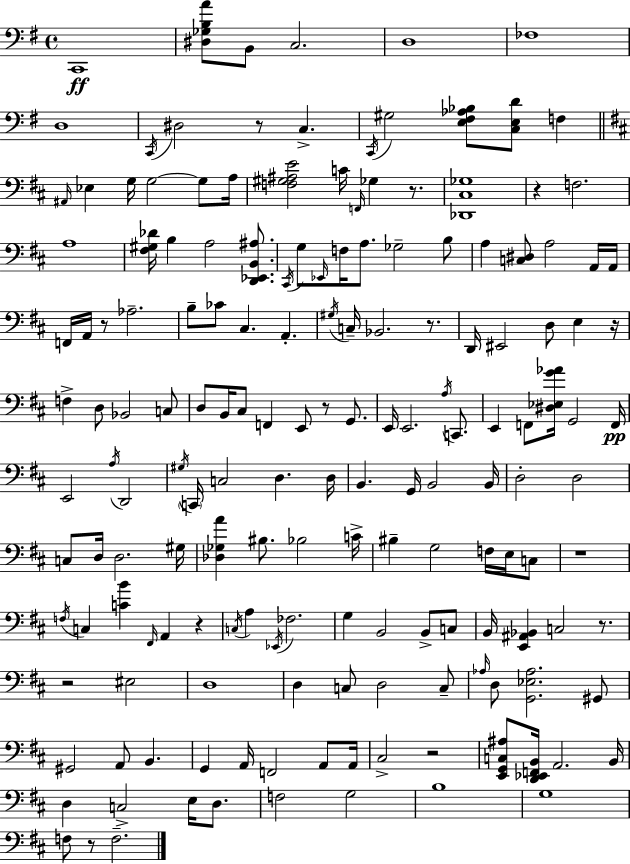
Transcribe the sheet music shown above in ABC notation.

X:1
T:
M:C
L:1/8
K:G clef=bass
!ff!C,,8 | [^D,_G,B,A] B,, C,6 | D,8 | _F,8 |
D,8 | {/C,,/2} ^D,4 z !accent!C,3 | {/C,,/2} ^G,4 [E,F,_A,_B,] [C,E,D] =F,2 ||
K:D clef=bass
{^A,,/2} _E,2 G,/2 G,4- G, =A,/2 | [=F,^G,^A,E]4 =C/2 {=F,,/2} _G,2 z3/2 | [_D,,C,_G,]8 | z2 =F,6 |
A,8 | [F,^G,_D]/2 B,2 A,4 [=D,,_E,,B,,^A,]3/2 | {/C,,/2} G, {_E,,/2} =F,/2 A,3/2 !tenuto!_G,4 B, | A,2 [=C,^D,] A,4 A,,/2 A,,/2 |
=F,,/2 A,,/2 z !tenuto!_A,6 | !tenuto!B, _C ^C,3 .A,,3 | {/^G,/2} !tenuto!=C,/2 _B,,6 z3/2 | D,,/2 ^E,,4 D, =E,2 z/2 |
!accent!=F,2 D, _B,,4 =C, | D, B,,/2 C, =F,,2 E,, z G,,3/2 | E,,/2 E,,6 {/A,/2} =C,,3/2 | E,,2 =F,, [^D,_E,G_A]/2 G,,4 !pp!=F,,/2 |
E,,4 {/A,/2} D,,4 | {/^G,/2} =C,,/2 =C,4 D,3 D,/2 | B,,3 G,,/2 B,,4 B,,/2 | .D,4 D,4 |
=C, D,/2 D,6 ^G,/2 | [_D,_G,A]2 ^B,3/2 _B,4 !accent!=C/2 | !tenuto!^B,2 G,4 =F,/2 E,/2 =C, | z8 |
{/=F,/2} =C,2 [=CB]2 {^F,,/2} A,,2 z2 | {/=C,/2} A,2 {/_E,,/2} _F,6 | G,2 B,,4 !accent!B,, =C, | B,,/2 [E,,^A,,_B,,]2 =C,4 z3/2 |
z4 ^E,4 | D,8 | D,2 =C, D,4 !tenuto!=C, | {_A,/2} D, [G,,_E,_A,]6 ^G,, |
^G,,4 A,, B,,3 | G,,2 A,,/2 =F,,4 A,, A,,/2 | !accent!C,4 z4 | [E,,G,,=C,^A,] [D,,_E,,=F,,B,,]/2 =A,,6 B,,/2 |
D,2 !accent!=C,4 E,/2 D,3/2 | =F,4 G,4 | B,8 | G,8 |
=F, z !tenuto!=F,6 |]